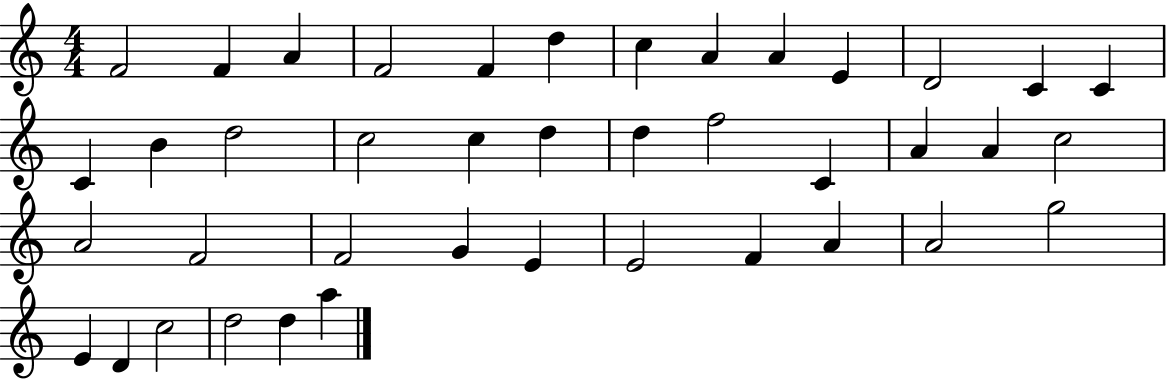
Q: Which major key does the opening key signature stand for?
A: C major